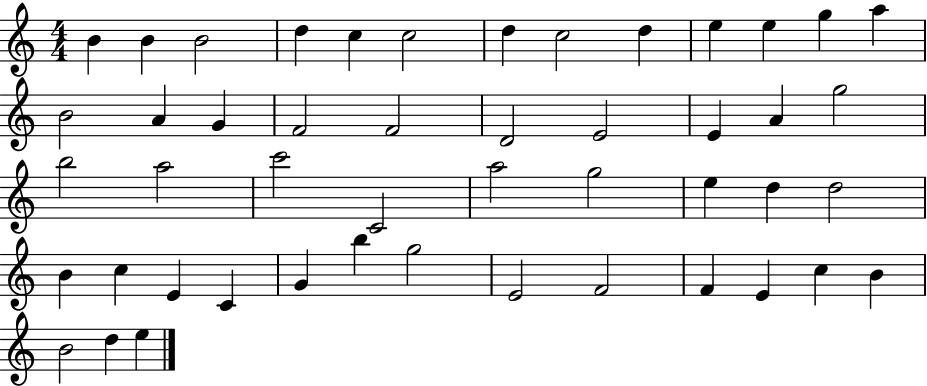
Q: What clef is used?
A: treble